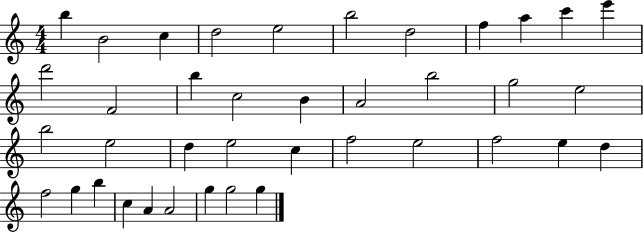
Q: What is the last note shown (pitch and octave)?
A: G5